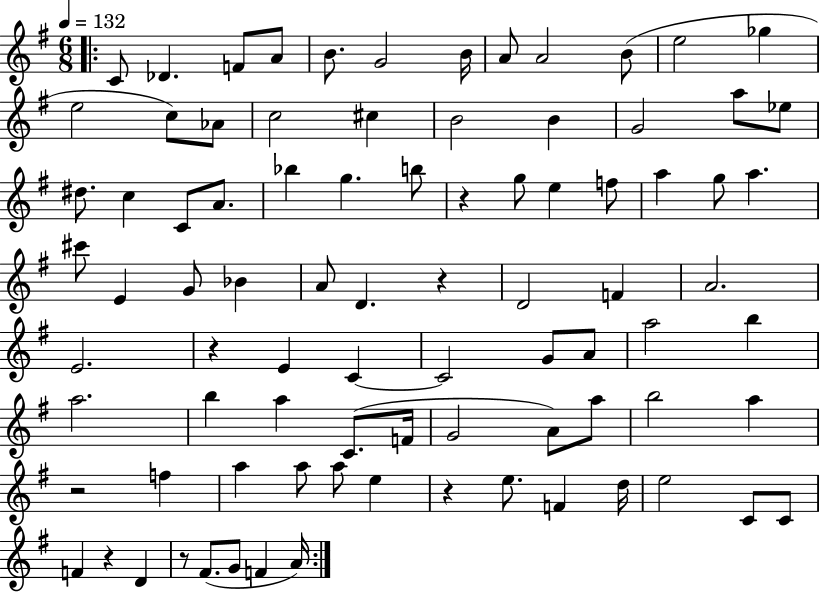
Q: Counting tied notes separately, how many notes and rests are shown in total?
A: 86